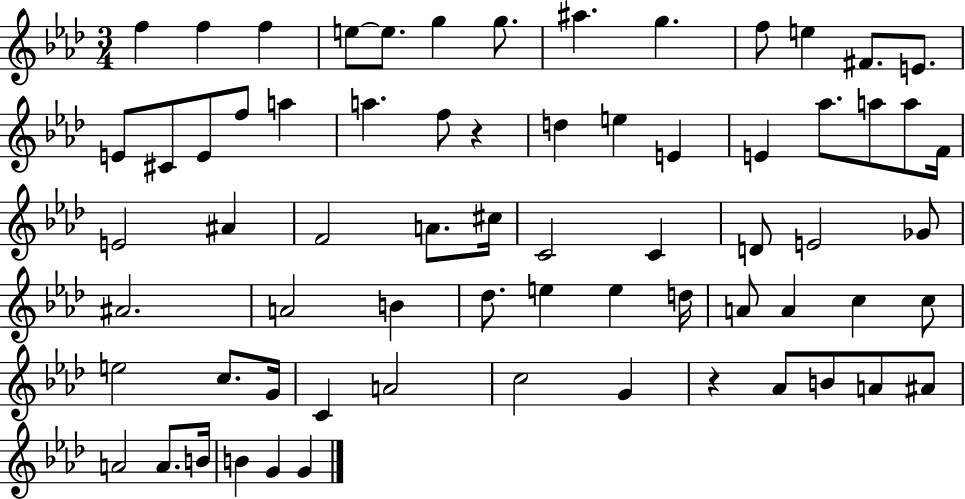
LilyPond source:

{
  \clef treble
  \numericTimeSignature
  \time 3/4
  \key aes \major
  f''4 f''4 f''4 | e''8~ e''8. g''4 g''8. | ais''4. g''4. | f''8 e''4 fis'8. e'8. | \break e'8 cis'8 e'8 f''8 a''4 | a''4. f''8 r4 | d''4 e''4 e'4 | e'4 aes''8. a''8 a''8 f'16 | \break e'2 ais'4 | f'2 a'8. cis''16 | c'2 c'4 | d'8 e'2 ges'8 | \break ais'2. | a'2 b'4 | des''8. e''4 e''4 d''16 | a'8 a'4 c''4 c''8 | \break e''2 c''8. g'16 | c'4 a'2 | c''2 g'4 | r4 aes'8 b'8 a'8 ais'8 | \break a'2 a'8. b'16 | b'4 g'4 g'4 | \bar "|."
}